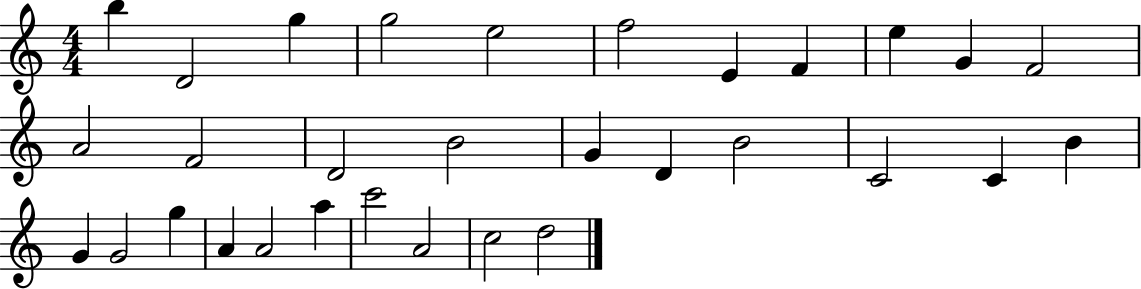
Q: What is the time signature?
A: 4/4